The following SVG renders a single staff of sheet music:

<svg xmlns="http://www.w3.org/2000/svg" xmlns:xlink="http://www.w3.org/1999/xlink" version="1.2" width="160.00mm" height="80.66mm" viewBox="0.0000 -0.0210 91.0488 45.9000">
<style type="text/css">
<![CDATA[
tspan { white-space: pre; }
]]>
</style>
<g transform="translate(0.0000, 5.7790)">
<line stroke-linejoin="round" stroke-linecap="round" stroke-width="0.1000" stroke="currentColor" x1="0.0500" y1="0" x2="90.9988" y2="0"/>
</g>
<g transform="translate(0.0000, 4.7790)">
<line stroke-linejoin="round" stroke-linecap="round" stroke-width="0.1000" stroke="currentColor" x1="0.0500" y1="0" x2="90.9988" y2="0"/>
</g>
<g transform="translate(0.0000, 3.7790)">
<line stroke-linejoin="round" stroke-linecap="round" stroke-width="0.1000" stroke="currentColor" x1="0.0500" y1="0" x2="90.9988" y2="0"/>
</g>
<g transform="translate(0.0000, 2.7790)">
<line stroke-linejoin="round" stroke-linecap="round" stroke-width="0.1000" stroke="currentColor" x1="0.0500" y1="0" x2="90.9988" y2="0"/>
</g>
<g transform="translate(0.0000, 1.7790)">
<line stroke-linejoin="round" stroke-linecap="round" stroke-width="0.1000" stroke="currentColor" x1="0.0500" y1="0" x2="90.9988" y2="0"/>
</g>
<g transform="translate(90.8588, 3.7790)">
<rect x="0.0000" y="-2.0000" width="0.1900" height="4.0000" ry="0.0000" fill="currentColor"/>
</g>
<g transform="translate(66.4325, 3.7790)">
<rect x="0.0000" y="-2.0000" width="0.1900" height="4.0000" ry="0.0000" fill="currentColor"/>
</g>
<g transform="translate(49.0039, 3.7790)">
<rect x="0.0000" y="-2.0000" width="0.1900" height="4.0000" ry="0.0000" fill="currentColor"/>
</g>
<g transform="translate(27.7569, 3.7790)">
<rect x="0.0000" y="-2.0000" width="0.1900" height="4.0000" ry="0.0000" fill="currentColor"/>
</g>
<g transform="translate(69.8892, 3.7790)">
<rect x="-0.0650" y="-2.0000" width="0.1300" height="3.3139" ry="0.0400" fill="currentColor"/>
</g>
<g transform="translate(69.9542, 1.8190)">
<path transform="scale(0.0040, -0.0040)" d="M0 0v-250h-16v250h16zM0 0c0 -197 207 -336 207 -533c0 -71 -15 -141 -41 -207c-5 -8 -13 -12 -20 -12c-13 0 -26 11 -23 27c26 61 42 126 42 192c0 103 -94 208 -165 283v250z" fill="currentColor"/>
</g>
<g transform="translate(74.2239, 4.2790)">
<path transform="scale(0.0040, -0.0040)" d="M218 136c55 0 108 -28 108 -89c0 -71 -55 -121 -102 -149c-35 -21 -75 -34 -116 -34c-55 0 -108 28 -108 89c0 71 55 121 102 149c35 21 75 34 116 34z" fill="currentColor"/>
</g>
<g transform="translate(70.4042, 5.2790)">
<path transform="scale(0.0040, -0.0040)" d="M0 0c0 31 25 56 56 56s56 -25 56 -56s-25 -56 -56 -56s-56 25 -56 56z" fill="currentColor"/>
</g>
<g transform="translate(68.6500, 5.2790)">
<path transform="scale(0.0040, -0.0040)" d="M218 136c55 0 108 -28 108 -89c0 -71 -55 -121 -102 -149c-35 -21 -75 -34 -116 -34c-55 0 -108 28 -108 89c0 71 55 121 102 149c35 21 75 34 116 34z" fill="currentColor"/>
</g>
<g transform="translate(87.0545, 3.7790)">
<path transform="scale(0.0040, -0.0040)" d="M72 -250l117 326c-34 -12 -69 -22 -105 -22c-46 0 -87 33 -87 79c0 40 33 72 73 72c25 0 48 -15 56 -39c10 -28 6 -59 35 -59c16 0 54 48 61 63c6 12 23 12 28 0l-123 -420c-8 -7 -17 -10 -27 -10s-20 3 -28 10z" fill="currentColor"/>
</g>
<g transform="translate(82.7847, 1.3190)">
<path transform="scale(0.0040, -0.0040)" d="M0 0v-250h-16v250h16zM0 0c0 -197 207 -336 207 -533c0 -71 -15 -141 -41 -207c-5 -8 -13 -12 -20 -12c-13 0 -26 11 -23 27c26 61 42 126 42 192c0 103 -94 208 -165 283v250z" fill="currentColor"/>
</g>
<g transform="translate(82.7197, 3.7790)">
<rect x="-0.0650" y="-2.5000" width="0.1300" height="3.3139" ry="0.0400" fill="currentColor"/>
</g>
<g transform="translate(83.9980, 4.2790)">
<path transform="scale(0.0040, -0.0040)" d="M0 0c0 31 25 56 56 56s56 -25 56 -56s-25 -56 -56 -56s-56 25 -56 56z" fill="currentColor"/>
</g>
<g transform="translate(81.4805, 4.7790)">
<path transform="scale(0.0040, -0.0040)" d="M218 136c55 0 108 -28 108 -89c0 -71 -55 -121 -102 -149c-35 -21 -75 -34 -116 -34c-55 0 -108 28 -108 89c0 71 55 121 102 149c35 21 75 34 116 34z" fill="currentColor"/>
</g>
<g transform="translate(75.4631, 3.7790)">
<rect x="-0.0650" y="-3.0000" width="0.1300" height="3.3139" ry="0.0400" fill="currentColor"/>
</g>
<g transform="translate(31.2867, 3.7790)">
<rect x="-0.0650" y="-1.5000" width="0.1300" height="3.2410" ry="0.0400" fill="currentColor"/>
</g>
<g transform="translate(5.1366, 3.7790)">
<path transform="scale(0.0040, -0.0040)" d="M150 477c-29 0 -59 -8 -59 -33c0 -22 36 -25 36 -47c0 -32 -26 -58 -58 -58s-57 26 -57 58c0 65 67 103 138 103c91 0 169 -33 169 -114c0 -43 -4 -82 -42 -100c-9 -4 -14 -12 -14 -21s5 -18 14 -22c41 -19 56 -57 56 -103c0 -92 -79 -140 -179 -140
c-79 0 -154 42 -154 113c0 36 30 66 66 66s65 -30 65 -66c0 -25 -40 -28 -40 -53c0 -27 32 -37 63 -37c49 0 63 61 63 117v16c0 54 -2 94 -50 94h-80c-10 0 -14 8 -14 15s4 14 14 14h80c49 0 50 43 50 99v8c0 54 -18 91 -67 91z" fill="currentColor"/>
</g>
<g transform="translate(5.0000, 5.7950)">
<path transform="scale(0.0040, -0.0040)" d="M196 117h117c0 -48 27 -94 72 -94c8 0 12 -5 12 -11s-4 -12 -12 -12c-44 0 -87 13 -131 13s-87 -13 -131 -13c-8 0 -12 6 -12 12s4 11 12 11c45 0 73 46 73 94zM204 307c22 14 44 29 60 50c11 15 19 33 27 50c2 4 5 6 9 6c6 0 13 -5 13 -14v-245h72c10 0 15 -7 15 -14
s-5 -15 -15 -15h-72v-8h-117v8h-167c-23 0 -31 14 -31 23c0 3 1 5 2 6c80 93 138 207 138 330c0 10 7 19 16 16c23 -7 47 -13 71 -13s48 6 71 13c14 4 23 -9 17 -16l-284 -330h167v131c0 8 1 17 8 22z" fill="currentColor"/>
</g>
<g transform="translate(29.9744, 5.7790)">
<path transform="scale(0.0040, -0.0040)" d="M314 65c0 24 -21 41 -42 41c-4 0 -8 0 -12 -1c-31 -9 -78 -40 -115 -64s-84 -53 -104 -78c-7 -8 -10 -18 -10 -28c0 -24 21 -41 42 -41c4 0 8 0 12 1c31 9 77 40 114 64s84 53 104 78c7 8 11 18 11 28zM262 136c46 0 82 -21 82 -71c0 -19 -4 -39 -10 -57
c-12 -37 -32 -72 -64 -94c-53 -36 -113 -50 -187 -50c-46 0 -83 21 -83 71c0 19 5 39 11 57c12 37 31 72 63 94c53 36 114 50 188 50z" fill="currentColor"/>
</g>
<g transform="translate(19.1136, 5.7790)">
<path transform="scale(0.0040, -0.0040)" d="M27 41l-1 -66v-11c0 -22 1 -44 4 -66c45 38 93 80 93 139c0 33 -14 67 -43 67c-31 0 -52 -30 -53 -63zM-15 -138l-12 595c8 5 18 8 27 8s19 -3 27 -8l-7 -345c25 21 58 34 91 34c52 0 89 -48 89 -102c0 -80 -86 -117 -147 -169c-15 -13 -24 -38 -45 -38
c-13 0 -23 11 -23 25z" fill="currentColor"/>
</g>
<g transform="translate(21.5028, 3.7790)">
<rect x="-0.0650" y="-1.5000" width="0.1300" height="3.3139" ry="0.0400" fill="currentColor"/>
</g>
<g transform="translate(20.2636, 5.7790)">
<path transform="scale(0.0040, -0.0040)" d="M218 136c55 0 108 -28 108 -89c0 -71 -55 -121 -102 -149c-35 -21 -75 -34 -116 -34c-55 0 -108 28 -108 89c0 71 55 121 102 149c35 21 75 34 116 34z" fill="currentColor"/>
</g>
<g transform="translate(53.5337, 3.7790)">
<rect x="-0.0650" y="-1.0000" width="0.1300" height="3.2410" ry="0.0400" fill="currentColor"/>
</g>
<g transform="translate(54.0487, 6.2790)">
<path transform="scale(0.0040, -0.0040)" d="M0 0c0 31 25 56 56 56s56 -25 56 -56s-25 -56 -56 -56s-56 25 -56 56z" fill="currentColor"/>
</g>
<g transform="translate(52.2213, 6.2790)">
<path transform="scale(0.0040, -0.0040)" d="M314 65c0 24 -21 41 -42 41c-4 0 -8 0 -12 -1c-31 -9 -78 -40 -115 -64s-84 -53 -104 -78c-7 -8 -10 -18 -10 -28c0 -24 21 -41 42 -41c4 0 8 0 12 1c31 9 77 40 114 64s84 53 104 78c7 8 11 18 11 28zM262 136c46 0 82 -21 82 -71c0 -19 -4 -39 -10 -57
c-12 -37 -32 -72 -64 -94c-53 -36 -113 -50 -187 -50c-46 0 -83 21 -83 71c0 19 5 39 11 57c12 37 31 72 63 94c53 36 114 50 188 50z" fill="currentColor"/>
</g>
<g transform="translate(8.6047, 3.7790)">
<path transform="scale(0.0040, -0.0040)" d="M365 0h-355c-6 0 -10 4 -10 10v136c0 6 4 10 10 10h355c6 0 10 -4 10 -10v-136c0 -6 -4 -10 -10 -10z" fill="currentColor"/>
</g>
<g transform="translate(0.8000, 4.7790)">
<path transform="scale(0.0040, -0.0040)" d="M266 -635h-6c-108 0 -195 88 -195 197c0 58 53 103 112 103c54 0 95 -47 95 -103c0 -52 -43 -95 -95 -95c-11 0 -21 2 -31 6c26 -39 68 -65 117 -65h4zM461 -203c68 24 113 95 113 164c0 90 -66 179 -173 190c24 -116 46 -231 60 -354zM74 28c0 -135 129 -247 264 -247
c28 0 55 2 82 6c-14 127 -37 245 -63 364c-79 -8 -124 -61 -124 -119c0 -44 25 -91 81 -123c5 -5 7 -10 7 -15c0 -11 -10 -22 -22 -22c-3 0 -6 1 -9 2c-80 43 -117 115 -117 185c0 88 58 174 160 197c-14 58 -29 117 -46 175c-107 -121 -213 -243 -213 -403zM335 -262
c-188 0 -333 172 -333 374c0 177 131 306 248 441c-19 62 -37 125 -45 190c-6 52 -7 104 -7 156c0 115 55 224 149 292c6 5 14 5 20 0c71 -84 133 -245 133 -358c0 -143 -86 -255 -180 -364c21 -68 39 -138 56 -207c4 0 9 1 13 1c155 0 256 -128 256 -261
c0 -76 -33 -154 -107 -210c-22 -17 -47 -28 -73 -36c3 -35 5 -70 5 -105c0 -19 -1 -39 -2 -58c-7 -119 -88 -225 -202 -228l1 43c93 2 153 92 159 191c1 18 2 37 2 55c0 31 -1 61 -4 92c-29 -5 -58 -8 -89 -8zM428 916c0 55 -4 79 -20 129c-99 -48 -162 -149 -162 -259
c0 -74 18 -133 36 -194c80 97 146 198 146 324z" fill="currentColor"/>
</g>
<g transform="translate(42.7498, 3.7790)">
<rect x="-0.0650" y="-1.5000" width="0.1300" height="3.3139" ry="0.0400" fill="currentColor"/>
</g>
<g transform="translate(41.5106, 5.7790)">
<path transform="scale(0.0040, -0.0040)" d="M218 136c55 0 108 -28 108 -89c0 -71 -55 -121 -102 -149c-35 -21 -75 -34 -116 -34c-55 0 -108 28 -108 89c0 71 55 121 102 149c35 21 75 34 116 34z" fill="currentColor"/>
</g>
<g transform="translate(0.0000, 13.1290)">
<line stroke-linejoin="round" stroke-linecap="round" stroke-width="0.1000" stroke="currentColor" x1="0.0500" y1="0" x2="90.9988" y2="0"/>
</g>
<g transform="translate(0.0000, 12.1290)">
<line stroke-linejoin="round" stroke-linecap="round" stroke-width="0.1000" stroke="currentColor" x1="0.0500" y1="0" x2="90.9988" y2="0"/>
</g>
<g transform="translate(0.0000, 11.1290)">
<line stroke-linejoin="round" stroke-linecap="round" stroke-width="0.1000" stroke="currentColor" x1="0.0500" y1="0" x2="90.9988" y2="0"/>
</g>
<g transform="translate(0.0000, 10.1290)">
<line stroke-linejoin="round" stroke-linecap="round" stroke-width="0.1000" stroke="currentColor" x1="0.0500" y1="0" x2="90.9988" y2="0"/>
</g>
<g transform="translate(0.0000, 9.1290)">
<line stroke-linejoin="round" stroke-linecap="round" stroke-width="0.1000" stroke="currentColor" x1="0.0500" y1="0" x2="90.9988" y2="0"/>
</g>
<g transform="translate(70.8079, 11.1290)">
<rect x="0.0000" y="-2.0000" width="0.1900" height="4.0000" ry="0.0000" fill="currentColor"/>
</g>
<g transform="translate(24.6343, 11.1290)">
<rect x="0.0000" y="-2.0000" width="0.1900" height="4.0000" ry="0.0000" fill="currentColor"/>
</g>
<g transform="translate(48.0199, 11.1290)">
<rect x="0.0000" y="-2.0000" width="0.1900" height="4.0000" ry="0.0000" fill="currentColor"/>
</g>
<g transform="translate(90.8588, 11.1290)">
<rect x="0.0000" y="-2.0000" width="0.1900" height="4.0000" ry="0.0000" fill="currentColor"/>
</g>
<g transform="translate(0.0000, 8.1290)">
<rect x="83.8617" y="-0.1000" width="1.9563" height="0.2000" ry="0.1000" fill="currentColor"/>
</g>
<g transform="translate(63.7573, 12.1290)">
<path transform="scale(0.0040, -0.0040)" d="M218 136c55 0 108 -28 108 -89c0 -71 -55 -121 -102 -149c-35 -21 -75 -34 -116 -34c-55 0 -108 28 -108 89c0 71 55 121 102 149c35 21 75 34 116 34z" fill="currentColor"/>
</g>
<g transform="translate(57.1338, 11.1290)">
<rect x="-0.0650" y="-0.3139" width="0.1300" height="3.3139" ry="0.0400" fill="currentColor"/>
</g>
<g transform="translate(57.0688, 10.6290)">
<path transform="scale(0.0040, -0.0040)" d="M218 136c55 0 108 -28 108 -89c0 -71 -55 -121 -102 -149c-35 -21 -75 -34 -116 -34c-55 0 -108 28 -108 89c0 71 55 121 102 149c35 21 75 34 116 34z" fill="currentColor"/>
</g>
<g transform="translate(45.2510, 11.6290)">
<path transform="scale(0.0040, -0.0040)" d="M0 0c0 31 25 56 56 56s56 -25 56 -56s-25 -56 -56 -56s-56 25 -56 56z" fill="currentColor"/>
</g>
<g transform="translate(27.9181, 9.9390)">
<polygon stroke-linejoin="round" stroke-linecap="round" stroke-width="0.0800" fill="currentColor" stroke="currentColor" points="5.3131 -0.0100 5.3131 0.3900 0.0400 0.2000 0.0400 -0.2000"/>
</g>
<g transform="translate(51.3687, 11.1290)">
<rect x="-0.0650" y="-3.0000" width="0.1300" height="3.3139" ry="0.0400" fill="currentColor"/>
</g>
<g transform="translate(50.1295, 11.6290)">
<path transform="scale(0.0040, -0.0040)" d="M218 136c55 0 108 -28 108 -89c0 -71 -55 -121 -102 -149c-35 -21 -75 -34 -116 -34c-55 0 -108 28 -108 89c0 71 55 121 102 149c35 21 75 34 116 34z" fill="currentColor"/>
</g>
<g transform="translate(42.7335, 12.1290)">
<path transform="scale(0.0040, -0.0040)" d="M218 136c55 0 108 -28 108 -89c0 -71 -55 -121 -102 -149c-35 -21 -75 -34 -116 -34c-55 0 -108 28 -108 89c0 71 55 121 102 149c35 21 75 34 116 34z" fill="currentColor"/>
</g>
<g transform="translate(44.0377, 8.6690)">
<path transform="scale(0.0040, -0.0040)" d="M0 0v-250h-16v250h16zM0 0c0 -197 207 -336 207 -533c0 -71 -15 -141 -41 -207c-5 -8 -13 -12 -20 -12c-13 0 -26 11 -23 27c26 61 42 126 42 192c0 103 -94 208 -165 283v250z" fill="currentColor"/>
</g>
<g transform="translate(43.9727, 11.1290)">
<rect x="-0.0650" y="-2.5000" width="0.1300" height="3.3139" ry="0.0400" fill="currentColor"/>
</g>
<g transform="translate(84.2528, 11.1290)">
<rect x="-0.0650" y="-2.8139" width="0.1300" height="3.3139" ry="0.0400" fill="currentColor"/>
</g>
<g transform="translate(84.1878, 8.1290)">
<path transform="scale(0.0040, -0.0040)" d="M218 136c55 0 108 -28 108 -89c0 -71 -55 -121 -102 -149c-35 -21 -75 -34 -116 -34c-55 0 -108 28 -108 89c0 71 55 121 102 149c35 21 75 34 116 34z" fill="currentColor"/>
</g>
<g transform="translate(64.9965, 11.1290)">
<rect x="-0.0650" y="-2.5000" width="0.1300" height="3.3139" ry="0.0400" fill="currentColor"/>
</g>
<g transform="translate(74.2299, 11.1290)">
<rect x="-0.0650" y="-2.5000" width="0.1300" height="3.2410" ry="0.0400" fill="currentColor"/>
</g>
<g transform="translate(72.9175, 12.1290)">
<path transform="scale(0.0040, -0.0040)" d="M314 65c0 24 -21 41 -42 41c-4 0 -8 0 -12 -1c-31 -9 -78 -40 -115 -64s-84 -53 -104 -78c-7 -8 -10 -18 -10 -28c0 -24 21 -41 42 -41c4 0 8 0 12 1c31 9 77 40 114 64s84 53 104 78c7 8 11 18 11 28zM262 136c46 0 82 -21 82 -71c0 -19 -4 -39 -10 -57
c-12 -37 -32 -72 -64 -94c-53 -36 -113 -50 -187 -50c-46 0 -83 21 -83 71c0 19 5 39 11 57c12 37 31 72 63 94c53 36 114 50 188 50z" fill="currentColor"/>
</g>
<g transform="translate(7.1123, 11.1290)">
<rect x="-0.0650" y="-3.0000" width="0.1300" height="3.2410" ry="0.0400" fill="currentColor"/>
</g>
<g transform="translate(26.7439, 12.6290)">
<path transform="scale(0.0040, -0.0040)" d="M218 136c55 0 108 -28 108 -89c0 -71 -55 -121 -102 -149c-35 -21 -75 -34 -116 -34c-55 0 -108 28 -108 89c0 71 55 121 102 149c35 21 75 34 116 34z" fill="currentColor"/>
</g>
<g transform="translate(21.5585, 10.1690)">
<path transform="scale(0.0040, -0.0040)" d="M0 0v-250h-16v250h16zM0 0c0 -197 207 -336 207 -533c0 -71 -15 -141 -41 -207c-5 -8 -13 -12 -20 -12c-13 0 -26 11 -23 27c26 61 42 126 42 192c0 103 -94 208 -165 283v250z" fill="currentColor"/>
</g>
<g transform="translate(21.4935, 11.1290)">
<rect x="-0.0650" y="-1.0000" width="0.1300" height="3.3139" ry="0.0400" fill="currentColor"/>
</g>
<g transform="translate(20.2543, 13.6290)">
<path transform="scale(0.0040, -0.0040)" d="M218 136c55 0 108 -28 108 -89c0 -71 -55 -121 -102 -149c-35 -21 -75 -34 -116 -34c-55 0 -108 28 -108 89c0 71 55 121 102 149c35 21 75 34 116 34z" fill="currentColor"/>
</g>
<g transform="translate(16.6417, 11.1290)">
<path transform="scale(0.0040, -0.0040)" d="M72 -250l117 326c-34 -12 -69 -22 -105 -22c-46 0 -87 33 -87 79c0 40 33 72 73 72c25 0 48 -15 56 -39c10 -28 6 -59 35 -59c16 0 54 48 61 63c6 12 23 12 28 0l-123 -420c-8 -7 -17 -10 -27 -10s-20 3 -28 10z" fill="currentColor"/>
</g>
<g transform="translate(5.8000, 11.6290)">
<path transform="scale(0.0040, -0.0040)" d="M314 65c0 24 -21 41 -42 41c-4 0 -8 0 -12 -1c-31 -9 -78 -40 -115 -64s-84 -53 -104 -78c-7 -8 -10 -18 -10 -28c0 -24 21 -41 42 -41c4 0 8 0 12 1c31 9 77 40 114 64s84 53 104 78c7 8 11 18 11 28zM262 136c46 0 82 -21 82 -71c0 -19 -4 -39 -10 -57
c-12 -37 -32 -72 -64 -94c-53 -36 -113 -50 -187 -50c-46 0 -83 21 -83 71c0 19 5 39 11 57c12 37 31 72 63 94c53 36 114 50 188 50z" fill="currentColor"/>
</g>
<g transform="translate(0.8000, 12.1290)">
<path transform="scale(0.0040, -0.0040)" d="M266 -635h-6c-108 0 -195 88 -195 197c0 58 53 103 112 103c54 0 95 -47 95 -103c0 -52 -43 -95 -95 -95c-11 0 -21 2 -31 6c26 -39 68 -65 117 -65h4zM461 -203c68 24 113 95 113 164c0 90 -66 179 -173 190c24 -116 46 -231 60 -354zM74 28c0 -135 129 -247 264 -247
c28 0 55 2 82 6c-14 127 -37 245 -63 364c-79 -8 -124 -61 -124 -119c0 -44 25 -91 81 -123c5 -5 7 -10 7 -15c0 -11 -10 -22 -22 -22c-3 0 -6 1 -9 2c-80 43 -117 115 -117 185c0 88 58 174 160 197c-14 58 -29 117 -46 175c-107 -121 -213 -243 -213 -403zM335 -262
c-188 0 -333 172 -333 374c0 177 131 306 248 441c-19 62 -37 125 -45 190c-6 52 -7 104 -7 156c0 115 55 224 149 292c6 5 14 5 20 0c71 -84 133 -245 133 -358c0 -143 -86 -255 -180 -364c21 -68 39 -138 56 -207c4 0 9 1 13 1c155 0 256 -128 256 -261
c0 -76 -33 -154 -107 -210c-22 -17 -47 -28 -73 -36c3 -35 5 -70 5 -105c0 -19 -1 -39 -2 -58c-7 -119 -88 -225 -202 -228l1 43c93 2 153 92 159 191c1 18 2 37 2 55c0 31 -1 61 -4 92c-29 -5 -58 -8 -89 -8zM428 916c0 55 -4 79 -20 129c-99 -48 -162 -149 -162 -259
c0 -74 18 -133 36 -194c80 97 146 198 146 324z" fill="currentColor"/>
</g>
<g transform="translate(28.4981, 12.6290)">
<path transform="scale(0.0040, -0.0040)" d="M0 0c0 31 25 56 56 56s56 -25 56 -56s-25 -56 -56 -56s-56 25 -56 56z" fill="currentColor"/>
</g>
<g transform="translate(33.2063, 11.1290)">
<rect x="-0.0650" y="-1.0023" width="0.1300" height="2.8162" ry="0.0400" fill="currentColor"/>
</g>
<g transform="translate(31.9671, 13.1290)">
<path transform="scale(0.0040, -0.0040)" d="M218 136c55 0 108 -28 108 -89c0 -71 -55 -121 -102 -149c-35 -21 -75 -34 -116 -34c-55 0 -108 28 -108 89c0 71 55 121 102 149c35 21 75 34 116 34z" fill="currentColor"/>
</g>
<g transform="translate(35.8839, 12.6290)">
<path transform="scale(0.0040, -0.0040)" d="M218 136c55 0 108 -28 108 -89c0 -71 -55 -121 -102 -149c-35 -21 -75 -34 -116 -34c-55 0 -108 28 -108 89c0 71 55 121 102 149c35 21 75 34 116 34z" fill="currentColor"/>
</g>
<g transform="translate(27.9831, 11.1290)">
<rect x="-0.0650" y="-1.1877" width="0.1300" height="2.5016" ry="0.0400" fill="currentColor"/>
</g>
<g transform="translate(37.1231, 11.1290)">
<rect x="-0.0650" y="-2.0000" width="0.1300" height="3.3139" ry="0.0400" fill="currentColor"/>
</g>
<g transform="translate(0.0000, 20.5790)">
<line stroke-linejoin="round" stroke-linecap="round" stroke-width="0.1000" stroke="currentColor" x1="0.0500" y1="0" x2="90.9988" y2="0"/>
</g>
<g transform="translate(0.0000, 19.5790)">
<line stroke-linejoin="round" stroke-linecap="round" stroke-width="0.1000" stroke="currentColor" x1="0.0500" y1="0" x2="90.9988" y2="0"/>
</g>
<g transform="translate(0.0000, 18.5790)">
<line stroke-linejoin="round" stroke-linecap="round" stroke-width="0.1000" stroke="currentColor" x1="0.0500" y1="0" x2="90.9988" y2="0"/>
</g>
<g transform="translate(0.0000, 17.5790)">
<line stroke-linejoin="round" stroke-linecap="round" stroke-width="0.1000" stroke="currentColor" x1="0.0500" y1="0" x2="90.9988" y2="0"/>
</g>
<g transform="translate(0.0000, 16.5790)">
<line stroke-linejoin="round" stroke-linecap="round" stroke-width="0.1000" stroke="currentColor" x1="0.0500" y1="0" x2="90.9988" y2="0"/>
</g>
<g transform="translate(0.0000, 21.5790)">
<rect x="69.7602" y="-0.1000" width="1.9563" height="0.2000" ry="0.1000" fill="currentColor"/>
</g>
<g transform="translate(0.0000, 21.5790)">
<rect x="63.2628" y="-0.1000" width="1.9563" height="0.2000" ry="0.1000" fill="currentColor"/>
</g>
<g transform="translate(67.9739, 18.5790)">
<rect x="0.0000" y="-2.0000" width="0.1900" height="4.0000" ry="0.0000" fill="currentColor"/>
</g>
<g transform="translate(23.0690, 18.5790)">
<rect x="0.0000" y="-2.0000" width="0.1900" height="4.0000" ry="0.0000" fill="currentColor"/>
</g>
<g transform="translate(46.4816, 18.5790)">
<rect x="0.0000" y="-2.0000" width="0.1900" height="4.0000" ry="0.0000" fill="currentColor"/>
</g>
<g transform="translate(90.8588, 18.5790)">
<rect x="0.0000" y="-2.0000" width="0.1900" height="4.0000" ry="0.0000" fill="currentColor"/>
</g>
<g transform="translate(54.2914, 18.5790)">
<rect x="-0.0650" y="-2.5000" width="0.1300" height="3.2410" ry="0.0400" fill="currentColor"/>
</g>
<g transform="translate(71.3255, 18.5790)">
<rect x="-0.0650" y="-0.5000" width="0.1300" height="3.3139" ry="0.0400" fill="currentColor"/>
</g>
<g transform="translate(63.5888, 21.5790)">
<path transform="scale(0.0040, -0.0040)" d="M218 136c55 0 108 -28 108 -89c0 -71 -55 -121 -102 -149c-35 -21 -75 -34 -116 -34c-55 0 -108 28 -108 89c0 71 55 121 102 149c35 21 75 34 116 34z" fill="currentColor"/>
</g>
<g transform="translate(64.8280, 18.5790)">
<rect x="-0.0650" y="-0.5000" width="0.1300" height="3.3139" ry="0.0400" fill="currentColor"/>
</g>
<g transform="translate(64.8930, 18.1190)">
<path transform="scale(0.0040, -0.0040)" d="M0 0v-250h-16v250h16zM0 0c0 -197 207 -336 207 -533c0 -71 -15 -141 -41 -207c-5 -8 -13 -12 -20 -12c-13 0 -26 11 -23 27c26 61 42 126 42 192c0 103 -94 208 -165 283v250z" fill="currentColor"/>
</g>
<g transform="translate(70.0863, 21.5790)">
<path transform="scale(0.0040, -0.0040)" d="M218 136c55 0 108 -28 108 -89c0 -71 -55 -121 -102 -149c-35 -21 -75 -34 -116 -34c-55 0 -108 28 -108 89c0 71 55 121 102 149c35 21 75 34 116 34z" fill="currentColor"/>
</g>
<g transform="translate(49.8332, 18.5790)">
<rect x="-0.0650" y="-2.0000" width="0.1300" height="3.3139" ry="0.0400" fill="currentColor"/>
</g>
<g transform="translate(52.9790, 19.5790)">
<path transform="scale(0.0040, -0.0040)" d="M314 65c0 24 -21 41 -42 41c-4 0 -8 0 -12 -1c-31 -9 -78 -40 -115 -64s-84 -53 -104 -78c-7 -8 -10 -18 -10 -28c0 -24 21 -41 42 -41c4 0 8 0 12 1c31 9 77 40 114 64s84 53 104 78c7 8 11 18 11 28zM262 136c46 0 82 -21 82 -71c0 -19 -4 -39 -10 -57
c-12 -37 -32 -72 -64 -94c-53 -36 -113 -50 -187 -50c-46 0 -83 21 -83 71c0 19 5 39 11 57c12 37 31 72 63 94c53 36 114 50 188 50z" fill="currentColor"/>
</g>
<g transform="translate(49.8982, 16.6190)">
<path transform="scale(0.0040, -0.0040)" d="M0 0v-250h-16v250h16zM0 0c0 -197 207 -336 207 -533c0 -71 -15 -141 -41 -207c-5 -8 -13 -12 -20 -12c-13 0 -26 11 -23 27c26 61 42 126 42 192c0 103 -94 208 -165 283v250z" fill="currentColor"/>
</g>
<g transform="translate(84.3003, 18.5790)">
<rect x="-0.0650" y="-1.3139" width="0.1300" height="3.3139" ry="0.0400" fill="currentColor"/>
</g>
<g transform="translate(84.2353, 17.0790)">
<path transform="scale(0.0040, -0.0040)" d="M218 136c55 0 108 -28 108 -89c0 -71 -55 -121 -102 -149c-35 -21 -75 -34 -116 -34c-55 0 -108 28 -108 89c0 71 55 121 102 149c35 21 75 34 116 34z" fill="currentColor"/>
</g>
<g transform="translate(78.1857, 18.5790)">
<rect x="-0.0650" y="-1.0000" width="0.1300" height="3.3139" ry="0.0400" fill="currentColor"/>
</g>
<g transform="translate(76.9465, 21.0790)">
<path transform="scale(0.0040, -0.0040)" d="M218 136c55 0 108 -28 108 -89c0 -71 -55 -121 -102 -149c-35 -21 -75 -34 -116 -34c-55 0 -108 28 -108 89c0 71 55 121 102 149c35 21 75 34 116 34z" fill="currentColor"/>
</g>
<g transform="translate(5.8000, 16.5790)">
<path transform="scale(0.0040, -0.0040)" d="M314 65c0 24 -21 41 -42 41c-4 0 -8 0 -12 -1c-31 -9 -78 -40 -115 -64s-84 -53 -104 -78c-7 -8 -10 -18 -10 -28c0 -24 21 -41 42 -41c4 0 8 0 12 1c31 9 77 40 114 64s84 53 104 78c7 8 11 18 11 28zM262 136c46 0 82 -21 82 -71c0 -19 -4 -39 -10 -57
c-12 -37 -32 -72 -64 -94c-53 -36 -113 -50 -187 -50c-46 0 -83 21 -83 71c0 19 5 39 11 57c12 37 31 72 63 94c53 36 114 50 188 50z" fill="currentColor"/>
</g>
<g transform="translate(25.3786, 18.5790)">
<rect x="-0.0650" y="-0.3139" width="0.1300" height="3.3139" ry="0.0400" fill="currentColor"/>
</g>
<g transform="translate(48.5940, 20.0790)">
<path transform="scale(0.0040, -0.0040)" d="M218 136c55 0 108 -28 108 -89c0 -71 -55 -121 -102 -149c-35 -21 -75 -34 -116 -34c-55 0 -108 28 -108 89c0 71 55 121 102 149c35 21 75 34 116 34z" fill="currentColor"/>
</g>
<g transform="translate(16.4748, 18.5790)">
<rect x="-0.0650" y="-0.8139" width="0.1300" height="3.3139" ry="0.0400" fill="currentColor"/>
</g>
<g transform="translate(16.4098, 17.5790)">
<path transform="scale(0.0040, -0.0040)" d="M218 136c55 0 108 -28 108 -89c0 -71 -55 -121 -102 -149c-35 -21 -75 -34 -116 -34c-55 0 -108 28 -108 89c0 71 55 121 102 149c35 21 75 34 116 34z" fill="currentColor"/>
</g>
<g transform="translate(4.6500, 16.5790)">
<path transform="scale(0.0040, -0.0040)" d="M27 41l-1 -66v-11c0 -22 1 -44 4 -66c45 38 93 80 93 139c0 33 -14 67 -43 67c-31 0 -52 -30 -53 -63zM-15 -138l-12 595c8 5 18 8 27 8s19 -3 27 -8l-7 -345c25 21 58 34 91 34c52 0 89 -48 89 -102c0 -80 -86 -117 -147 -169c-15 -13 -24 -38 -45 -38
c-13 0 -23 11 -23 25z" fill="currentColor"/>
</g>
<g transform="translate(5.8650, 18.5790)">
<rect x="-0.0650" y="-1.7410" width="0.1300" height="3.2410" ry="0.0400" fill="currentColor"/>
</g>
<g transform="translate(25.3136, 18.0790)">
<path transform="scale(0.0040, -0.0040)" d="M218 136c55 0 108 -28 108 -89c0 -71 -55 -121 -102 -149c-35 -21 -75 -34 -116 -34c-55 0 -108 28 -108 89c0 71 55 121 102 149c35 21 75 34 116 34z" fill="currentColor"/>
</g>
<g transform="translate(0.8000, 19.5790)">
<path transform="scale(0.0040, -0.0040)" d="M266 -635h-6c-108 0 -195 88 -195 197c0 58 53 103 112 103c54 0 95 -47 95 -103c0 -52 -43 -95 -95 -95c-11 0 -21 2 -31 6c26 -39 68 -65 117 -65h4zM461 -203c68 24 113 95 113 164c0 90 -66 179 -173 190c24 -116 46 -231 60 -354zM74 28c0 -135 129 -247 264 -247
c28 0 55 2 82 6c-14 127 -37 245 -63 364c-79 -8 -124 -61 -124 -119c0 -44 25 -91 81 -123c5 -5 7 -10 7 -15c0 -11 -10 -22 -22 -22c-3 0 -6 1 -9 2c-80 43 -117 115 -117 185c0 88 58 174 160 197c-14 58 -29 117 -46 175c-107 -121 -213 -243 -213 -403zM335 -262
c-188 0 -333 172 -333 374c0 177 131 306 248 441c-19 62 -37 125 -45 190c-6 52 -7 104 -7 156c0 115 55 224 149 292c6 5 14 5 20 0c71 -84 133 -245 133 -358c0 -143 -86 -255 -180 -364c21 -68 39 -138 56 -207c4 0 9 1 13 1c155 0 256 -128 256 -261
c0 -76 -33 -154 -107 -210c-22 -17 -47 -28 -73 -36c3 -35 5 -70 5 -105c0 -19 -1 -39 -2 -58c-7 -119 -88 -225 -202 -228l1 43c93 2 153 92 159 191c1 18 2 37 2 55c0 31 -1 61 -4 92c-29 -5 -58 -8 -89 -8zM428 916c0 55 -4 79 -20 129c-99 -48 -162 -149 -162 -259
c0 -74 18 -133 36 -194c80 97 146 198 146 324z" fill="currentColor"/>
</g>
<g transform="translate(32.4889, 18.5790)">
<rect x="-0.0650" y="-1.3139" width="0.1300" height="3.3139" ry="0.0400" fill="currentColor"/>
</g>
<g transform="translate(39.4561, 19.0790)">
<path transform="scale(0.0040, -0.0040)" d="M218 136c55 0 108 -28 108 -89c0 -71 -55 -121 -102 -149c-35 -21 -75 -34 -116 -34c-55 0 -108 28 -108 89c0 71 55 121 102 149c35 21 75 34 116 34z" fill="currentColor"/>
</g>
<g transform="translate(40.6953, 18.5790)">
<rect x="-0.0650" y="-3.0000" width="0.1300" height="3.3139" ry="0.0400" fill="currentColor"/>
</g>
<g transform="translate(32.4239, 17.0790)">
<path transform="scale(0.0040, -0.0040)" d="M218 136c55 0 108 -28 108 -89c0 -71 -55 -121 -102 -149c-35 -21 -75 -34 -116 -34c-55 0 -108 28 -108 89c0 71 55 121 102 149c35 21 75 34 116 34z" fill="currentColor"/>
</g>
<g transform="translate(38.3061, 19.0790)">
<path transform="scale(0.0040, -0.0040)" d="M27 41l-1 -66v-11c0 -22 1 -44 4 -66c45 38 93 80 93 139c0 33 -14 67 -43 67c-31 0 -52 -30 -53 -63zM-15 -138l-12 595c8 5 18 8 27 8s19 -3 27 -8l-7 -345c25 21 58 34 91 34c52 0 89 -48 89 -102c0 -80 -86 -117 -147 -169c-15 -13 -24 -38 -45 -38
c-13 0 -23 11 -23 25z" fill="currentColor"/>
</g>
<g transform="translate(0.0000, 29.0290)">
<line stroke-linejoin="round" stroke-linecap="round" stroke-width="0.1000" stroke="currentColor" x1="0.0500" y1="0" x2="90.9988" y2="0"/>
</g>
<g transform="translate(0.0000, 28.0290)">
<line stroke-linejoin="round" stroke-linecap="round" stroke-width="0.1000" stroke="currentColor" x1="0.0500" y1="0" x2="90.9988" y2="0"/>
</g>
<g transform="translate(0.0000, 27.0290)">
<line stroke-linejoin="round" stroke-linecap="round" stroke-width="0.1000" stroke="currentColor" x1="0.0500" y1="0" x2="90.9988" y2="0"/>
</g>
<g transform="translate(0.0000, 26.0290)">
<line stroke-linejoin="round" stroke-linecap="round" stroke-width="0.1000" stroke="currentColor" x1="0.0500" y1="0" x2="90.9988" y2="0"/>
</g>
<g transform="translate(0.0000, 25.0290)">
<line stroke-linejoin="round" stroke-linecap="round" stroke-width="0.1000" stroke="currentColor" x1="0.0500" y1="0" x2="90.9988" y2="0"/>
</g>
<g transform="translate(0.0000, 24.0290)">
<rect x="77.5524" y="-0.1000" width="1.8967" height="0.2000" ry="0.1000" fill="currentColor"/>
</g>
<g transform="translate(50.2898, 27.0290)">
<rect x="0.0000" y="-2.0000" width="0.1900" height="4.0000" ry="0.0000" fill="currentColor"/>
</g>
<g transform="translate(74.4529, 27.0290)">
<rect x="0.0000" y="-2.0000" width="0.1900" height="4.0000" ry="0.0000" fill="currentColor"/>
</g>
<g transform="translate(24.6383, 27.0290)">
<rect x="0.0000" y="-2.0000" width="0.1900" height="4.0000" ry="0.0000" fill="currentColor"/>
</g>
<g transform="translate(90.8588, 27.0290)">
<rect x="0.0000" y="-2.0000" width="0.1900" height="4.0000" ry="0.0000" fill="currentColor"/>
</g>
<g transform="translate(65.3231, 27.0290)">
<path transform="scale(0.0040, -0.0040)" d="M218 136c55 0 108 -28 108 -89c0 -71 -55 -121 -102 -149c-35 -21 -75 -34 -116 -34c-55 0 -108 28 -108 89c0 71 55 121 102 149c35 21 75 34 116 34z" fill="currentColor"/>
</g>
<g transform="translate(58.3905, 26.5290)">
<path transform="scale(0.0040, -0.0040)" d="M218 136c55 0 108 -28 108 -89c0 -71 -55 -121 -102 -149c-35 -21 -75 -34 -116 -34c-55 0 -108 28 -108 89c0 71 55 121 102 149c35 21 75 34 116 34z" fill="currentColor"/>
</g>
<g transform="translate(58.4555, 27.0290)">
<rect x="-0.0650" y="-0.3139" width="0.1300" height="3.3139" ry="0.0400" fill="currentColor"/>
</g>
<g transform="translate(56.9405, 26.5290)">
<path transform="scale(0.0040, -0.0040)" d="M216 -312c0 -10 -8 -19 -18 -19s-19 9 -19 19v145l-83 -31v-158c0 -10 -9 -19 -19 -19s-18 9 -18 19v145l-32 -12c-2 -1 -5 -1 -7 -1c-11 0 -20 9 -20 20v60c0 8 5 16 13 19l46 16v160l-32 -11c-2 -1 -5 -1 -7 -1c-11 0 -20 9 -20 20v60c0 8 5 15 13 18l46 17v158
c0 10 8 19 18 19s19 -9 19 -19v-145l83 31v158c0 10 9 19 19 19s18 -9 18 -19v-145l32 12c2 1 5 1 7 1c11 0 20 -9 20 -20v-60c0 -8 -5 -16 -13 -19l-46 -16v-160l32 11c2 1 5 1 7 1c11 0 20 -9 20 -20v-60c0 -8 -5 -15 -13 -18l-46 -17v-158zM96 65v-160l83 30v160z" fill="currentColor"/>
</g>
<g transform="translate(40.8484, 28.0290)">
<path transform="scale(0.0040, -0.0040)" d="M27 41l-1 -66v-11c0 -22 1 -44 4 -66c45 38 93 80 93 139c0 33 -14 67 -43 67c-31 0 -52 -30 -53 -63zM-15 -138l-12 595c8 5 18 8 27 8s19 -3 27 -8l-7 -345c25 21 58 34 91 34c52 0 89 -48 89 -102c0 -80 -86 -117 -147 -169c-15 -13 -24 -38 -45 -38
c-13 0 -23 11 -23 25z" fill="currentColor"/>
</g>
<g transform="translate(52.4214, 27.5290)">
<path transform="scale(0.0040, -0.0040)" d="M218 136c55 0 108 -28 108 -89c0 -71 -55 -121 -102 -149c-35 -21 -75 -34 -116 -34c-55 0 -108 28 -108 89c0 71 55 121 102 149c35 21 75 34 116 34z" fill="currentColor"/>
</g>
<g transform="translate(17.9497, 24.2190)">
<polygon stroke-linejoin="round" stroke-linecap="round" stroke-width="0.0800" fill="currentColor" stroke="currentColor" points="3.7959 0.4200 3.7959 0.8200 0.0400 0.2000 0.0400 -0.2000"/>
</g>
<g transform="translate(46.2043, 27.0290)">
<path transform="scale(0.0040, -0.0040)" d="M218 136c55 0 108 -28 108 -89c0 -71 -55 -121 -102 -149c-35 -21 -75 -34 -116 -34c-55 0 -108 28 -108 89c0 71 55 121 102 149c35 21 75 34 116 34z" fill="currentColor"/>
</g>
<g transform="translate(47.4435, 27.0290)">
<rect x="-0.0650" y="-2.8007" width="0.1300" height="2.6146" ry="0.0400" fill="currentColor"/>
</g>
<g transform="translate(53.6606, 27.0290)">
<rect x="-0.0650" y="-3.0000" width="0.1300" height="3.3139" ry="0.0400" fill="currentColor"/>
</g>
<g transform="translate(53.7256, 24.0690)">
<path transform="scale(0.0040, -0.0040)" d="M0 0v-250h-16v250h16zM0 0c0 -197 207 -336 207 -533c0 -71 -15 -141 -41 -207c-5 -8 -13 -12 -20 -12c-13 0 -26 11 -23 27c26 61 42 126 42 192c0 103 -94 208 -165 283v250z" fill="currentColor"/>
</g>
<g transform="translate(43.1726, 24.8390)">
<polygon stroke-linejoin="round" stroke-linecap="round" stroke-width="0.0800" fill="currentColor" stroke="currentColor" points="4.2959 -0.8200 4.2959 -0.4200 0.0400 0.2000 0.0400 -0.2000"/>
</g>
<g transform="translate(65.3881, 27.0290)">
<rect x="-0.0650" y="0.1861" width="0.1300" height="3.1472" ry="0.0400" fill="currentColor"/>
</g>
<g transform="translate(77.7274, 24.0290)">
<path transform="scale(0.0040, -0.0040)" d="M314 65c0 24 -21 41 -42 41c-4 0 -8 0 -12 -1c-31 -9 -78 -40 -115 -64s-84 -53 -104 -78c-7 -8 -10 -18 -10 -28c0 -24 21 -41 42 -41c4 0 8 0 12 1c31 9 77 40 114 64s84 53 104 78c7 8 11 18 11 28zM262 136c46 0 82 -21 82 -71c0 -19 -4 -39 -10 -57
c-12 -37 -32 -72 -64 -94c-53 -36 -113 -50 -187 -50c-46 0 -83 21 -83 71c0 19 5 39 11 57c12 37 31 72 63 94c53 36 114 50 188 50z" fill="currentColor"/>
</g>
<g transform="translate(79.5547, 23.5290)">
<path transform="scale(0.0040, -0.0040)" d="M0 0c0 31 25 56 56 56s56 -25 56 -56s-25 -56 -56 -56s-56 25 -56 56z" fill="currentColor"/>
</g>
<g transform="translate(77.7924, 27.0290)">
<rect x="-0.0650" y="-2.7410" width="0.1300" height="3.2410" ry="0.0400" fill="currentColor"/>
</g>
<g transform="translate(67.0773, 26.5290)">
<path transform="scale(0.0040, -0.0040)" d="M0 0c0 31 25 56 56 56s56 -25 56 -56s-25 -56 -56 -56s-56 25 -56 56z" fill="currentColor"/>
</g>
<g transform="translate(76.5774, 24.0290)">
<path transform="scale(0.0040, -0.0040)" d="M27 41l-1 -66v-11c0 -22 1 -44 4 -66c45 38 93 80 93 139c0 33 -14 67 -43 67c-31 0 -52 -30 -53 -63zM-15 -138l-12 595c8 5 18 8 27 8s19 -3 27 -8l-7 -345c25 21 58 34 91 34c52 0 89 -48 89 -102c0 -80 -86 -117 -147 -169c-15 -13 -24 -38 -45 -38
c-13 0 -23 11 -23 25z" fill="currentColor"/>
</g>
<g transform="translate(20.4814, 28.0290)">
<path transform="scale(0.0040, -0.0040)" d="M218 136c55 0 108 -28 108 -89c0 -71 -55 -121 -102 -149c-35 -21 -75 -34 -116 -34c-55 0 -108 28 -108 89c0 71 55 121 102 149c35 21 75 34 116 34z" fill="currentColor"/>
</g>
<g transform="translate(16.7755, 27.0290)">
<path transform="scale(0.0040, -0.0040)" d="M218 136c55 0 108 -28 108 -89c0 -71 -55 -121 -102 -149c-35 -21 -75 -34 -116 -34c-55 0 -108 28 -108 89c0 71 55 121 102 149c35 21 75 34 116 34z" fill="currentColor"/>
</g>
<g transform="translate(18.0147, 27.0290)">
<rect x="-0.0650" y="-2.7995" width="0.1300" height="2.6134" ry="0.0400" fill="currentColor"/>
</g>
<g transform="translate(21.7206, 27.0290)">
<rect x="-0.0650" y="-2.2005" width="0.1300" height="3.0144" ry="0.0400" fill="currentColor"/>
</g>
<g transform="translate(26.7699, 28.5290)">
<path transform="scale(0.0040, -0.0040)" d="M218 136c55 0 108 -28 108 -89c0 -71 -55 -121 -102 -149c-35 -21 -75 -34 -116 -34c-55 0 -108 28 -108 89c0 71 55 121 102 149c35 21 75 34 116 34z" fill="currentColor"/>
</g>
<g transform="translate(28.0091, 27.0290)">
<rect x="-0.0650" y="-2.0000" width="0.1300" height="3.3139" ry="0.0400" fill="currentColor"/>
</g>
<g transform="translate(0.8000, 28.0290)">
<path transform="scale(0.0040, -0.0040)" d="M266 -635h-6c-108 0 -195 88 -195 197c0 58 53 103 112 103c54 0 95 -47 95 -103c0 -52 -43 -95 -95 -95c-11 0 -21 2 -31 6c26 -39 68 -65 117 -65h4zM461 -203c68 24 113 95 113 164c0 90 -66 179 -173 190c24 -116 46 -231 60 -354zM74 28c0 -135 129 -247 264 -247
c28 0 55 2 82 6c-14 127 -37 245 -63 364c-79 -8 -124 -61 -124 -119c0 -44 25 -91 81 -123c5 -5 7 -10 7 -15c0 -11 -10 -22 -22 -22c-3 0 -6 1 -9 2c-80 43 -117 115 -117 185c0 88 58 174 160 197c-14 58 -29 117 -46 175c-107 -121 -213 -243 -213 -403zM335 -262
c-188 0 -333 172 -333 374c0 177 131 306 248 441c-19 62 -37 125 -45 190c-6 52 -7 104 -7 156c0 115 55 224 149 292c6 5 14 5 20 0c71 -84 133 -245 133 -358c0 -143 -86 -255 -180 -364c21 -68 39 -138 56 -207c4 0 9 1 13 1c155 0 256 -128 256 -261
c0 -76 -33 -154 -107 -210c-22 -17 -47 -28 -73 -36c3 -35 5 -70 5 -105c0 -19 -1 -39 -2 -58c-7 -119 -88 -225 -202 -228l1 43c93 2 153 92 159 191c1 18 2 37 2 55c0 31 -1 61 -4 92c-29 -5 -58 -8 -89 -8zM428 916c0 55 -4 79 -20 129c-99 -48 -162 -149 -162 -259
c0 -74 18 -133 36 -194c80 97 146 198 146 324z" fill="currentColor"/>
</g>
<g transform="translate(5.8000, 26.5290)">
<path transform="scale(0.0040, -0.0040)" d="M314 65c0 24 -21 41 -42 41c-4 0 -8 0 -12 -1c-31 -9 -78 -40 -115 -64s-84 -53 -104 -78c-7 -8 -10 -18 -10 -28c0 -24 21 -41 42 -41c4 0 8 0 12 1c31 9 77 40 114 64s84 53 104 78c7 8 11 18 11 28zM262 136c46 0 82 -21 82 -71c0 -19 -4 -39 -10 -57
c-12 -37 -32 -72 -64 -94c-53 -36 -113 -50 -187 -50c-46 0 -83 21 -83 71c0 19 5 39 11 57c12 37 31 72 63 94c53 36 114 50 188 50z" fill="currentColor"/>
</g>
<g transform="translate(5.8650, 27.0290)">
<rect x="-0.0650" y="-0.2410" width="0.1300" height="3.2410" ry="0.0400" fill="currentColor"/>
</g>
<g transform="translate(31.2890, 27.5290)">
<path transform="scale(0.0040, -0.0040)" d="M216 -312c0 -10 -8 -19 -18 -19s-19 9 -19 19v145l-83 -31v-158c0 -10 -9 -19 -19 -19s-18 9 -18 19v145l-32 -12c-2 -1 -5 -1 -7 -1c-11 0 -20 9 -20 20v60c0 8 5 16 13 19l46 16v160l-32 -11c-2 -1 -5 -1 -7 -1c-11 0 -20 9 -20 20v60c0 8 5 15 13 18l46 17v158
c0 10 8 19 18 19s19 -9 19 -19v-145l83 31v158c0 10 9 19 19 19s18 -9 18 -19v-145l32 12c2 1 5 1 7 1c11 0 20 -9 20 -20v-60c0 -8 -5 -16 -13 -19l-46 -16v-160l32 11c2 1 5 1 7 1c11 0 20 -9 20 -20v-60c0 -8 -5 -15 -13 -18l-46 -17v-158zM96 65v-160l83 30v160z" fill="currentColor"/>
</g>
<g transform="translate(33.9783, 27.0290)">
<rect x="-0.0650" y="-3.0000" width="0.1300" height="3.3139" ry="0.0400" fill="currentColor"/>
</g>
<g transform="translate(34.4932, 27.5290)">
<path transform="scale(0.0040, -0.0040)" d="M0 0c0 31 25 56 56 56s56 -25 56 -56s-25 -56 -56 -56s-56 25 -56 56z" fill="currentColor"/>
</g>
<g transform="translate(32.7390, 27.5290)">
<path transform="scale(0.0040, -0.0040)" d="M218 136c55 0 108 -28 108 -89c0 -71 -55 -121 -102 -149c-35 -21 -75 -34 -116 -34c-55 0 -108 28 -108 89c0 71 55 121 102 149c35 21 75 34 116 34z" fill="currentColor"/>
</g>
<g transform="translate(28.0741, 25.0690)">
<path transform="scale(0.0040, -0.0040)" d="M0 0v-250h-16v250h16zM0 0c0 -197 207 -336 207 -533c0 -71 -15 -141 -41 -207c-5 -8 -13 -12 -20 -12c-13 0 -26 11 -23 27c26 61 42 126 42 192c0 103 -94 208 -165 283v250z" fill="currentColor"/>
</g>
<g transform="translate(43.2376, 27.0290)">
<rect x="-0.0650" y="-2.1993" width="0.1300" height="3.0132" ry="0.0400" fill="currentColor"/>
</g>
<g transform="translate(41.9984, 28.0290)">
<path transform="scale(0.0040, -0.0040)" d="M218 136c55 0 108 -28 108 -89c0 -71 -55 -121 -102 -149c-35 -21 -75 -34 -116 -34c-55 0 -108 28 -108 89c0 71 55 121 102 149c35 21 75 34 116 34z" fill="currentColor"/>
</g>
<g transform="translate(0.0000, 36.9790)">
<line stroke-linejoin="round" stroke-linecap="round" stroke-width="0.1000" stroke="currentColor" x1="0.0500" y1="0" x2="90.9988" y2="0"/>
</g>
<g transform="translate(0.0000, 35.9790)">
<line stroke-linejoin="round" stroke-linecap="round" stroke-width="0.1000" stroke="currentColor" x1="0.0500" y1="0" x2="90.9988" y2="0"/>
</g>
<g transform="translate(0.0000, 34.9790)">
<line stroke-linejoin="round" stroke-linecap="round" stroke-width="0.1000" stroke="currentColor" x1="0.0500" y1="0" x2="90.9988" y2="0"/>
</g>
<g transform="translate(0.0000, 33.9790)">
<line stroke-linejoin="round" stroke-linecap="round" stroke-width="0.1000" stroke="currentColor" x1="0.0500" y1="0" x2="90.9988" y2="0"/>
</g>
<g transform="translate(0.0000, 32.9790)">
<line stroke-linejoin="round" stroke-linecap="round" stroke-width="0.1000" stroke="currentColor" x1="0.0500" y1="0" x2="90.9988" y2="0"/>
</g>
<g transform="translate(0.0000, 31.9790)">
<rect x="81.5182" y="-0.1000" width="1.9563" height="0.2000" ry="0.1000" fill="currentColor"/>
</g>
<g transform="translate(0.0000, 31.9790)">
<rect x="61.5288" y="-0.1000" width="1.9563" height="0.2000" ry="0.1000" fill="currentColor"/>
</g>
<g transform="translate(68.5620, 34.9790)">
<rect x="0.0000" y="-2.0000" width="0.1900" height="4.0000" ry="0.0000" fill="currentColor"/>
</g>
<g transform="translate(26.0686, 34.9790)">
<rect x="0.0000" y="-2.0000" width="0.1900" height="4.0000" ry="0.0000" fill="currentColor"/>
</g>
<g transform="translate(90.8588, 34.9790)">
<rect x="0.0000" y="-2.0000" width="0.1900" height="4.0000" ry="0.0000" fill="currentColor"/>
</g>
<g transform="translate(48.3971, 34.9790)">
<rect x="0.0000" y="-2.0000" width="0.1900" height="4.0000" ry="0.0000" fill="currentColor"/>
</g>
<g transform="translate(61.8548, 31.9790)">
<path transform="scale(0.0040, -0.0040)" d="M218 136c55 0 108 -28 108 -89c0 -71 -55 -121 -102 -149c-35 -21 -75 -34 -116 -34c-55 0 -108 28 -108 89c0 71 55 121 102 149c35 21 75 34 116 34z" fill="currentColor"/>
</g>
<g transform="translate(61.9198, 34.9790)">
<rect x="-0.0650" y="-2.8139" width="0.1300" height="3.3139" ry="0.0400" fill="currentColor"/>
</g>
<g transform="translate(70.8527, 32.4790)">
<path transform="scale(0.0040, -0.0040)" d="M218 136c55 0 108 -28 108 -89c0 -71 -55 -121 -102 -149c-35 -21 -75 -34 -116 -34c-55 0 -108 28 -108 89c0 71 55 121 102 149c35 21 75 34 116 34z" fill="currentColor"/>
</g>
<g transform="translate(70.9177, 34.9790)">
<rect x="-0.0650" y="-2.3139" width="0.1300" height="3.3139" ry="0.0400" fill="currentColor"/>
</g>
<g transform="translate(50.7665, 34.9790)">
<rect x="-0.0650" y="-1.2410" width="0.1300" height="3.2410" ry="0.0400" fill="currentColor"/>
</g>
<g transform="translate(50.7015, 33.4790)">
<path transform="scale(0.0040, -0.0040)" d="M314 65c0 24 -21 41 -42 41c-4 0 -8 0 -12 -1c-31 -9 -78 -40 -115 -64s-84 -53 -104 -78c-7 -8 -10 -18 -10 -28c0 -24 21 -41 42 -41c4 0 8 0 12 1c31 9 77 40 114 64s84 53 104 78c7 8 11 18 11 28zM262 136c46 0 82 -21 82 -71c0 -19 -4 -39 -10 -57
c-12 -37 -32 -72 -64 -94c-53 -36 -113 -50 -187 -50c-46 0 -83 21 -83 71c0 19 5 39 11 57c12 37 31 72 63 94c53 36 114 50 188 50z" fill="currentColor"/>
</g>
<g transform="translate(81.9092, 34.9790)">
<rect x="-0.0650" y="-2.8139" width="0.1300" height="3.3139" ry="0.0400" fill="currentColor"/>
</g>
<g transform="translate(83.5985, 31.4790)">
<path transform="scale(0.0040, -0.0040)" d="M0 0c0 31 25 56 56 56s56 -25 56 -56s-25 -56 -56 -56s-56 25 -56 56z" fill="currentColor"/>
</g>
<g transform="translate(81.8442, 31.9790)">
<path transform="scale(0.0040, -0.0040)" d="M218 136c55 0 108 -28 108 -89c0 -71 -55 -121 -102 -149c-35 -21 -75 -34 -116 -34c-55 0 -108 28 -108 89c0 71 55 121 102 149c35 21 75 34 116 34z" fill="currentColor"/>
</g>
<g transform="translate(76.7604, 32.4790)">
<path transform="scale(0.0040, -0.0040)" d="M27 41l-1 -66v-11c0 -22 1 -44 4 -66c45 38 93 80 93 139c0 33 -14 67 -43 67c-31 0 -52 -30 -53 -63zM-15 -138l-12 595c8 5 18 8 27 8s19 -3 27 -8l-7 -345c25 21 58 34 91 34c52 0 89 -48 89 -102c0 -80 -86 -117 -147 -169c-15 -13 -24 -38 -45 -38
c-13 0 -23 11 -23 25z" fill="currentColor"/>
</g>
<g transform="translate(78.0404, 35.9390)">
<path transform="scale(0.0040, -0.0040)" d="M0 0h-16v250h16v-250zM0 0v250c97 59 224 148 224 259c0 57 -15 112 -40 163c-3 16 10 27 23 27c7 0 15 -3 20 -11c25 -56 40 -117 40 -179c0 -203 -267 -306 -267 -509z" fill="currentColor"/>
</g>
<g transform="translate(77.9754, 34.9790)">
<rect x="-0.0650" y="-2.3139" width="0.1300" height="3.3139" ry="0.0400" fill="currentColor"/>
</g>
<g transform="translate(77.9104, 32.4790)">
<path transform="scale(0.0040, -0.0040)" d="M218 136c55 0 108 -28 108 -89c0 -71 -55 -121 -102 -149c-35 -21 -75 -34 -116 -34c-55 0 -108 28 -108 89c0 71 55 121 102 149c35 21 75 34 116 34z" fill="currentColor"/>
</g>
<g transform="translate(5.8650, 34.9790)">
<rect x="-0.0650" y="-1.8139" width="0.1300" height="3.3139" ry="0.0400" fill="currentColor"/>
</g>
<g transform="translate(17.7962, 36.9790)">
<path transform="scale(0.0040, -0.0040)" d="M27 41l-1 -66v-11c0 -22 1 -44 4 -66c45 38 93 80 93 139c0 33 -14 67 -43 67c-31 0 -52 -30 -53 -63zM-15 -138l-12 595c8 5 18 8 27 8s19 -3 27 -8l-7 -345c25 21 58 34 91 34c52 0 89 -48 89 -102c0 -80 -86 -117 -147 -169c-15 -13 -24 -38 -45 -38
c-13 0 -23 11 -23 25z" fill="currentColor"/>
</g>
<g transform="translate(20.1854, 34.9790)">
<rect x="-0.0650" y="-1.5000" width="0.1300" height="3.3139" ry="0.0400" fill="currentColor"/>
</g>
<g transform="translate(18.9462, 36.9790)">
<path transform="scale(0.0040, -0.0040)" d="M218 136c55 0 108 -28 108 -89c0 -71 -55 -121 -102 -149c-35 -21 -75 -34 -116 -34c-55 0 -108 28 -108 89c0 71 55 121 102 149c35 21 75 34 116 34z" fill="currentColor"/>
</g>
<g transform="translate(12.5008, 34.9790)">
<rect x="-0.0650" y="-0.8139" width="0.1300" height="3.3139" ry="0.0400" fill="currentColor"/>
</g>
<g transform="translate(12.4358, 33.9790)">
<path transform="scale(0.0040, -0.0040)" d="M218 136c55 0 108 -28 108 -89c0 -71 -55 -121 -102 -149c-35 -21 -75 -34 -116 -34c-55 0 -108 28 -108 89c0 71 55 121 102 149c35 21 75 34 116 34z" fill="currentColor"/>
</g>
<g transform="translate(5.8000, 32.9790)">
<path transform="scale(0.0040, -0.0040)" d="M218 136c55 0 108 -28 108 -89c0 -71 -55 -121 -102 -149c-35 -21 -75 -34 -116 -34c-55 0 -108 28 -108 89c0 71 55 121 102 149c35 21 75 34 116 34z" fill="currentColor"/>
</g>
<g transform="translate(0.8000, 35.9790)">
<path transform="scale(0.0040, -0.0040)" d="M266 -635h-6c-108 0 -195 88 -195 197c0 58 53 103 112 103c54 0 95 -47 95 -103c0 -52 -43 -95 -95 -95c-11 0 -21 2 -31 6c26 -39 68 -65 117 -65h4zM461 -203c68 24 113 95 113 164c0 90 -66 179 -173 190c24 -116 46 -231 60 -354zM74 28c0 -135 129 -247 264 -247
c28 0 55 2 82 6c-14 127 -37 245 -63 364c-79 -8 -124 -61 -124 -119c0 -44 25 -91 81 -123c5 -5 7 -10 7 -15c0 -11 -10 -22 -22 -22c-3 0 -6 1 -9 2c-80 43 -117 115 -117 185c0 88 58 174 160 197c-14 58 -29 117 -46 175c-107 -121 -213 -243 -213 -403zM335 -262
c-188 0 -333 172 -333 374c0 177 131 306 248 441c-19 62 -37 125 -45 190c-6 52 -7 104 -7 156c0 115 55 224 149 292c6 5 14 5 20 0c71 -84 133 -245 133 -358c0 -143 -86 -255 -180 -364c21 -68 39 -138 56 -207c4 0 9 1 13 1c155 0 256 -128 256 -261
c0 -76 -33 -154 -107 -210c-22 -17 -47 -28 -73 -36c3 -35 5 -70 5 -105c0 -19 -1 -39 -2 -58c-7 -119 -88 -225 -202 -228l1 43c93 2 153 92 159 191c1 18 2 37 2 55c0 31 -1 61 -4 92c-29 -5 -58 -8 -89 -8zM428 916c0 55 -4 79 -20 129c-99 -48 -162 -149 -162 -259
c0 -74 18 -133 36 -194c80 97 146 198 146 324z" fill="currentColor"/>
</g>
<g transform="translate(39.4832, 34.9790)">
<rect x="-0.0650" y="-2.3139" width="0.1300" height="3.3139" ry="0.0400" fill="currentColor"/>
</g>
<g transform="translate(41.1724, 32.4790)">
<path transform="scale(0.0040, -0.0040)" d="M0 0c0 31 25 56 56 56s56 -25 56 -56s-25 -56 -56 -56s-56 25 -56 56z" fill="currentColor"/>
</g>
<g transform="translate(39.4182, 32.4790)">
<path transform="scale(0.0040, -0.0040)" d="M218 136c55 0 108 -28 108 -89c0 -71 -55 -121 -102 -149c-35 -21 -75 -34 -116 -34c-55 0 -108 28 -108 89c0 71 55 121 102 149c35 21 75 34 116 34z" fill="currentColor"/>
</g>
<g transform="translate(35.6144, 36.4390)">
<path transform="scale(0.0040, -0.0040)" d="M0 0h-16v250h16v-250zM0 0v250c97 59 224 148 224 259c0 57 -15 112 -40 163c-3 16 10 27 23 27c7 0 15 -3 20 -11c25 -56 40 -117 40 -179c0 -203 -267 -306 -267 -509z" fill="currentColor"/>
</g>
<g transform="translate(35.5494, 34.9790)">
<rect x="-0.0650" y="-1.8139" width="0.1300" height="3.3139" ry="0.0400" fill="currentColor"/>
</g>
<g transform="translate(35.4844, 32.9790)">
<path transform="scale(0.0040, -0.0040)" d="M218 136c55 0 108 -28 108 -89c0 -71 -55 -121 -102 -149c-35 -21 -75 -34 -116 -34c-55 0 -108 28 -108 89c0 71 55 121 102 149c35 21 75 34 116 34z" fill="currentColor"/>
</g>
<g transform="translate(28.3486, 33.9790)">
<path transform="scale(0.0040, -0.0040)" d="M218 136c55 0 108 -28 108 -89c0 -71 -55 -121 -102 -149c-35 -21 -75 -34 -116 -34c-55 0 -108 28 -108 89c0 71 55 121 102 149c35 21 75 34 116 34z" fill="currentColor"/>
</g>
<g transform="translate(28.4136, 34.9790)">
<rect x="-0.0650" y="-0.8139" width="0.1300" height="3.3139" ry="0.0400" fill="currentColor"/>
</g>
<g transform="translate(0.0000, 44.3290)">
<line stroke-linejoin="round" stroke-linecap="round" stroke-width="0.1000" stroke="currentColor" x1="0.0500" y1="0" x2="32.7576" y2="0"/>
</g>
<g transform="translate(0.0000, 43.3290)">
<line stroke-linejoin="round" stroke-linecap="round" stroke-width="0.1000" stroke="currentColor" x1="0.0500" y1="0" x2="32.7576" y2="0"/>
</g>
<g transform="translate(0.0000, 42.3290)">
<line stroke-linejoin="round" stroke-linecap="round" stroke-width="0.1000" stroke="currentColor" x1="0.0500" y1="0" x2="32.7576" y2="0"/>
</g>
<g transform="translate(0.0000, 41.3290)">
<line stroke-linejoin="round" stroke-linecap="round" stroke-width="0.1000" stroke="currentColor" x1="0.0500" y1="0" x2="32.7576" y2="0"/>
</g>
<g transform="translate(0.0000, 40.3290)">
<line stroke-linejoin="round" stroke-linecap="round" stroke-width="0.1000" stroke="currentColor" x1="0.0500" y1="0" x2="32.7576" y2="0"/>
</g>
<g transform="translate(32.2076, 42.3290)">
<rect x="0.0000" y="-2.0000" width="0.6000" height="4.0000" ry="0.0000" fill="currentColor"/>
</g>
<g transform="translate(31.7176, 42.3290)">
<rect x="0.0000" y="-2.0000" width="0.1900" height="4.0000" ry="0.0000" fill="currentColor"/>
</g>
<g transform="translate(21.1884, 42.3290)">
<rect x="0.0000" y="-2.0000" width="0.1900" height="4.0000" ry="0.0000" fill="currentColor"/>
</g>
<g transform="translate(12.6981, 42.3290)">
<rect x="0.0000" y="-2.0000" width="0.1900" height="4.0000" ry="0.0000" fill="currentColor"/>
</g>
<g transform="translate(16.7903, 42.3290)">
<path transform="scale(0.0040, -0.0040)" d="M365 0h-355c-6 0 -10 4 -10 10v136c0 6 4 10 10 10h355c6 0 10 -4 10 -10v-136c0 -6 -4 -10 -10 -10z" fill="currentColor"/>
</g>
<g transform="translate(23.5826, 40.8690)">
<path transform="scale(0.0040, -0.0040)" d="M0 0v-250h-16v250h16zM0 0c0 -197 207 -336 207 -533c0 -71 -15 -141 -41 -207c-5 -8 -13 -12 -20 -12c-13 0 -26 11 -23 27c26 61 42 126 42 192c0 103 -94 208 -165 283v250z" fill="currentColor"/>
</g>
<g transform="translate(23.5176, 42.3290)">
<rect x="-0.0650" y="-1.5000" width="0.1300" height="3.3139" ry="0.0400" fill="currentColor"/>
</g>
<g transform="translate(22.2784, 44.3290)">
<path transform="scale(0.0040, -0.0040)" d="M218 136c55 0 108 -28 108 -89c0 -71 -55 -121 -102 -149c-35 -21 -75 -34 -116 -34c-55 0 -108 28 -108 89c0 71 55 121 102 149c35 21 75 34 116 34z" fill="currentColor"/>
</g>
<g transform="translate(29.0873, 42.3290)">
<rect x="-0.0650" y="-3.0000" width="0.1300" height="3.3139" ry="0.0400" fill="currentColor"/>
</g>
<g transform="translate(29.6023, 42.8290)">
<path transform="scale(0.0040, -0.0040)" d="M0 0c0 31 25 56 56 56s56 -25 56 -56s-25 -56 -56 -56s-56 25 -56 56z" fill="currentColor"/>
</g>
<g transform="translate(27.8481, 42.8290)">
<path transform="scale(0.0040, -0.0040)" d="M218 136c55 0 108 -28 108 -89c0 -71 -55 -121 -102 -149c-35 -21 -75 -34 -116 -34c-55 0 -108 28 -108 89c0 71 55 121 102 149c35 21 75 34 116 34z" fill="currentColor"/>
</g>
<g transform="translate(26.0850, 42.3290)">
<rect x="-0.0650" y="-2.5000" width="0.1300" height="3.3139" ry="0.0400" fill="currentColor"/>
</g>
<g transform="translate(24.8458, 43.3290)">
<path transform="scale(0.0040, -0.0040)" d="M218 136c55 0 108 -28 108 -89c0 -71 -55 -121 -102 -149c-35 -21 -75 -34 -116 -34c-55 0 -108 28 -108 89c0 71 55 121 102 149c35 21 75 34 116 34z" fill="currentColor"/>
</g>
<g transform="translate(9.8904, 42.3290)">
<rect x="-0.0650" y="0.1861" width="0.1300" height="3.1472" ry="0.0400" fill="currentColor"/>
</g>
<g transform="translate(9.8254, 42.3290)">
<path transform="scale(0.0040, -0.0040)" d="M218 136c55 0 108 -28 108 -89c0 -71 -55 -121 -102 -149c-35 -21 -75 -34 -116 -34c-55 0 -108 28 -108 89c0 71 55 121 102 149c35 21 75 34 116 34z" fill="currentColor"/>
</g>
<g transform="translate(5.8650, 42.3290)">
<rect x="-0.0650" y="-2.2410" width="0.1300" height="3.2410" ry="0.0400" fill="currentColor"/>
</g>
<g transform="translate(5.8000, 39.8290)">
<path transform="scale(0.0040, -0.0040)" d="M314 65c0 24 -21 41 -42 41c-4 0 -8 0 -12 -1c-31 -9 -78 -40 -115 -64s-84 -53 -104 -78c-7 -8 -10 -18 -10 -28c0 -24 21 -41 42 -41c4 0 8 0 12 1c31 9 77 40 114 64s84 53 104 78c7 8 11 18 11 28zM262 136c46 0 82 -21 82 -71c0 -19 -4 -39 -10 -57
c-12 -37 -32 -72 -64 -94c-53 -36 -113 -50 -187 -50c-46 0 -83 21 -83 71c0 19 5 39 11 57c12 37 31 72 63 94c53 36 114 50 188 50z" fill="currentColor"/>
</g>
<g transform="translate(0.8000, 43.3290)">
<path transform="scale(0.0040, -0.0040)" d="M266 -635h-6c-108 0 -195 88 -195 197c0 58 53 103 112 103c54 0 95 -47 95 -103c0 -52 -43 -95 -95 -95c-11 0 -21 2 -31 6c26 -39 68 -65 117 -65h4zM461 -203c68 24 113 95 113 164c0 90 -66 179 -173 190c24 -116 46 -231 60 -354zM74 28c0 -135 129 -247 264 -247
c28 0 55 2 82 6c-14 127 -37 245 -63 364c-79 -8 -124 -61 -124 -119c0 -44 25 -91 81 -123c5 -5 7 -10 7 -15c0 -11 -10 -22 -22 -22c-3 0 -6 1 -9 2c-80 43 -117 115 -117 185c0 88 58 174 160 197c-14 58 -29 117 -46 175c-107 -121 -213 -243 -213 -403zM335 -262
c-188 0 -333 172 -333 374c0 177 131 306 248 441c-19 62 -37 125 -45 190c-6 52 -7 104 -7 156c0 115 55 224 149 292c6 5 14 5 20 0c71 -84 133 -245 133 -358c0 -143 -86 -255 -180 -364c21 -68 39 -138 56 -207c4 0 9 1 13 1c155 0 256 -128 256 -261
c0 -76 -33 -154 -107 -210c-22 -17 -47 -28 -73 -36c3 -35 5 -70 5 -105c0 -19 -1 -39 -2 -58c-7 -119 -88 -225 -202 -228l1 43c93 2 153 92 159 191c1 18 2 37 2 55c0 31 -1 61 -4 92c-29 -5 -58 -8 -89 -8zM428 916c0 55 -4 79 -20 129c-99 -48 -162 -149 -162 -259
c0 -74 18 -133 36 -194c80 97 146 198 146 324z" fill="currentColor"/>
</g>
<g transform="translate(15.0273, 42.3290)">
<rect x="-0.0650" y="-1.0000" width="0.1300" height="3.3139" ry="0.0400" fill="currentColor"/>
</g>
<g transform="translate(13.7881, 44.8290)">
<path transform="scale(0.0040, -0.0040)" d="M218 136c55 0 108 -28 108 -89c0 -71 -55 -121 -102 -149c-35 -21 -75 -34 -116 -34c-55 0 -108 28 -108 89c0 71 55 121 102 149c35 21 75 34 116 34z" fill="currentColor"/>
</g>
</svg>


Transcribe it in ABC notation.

X:1
T:
M:3/4
L:1/8
K:C
z4 _E2 | E4 E2 | D6 | F3/2 A2 G3/2 z |
A4 z D | F3/2 E F2 G3/2 | A2 c2 G2 | G4 a2 |
_f4 d2 | c2 e2 _A2 | F G4 C | C2 D2 e2 |
c4 B G | F ^A3 _G B | A ^c2 B3 | _a6 |
f2 d2 _E2 | d2 f g3 | e4 a2 | g2 _g a3 |
g4 B2 | D2 z4 | E G2 A3 |]